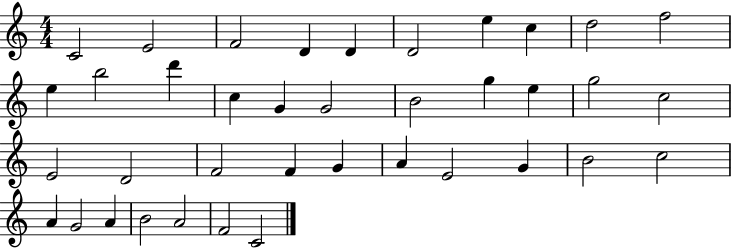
{
  \clef treble
  \numericTimeSignature
  \time 4/4
  \key c \major
  c'2 e'2 | f'2 d'4 d'4 | d'2 e''4 c''4 | d''2 f''2 | \break e''4 b''2 d'''4 | c''4 g'4 g'2 | b'2 g''4 e''4 | g''2 c''2 | \break e'2 d'2 | f'2 f'4 g'4 | a'4 e'2 g'4 | b'2 c''2 | \break a'4 g'2 a'4 | b'2 a'2 | f'2 c'2 | \bar "|."
}